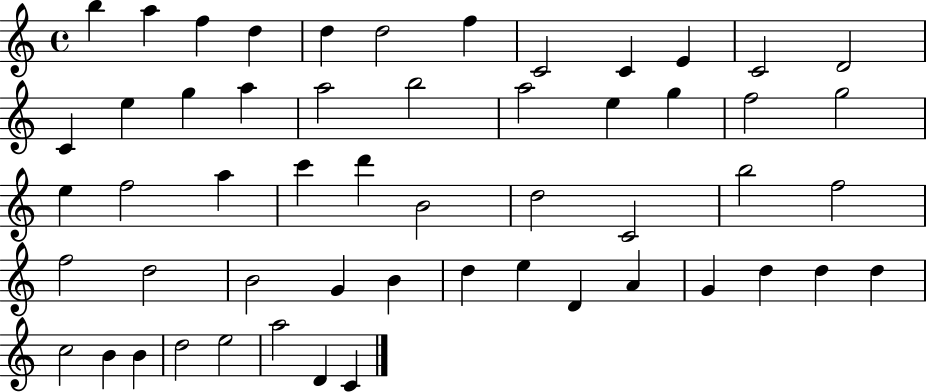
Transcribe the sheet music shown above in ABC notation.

X:1
T:
M:C
L:1/8
K:C
b2 a2 f2 d2 | d2 d4 f2 | C4 C2 E2 | C4 D4 |
C2 e2 g2 a2 | a4 b4 | a4 e2 g2 | f4 g4 |
e2 f4 a2 | c'2 d'2 B4 | d4 C4 | b4 f4 |
f4 d4 | B4 G2 B2 | d2 e2 D2 A2 | G2 d2 d2 d2 |
c4 B2 B2 | d4 e4 | a4 D2 C2 |]